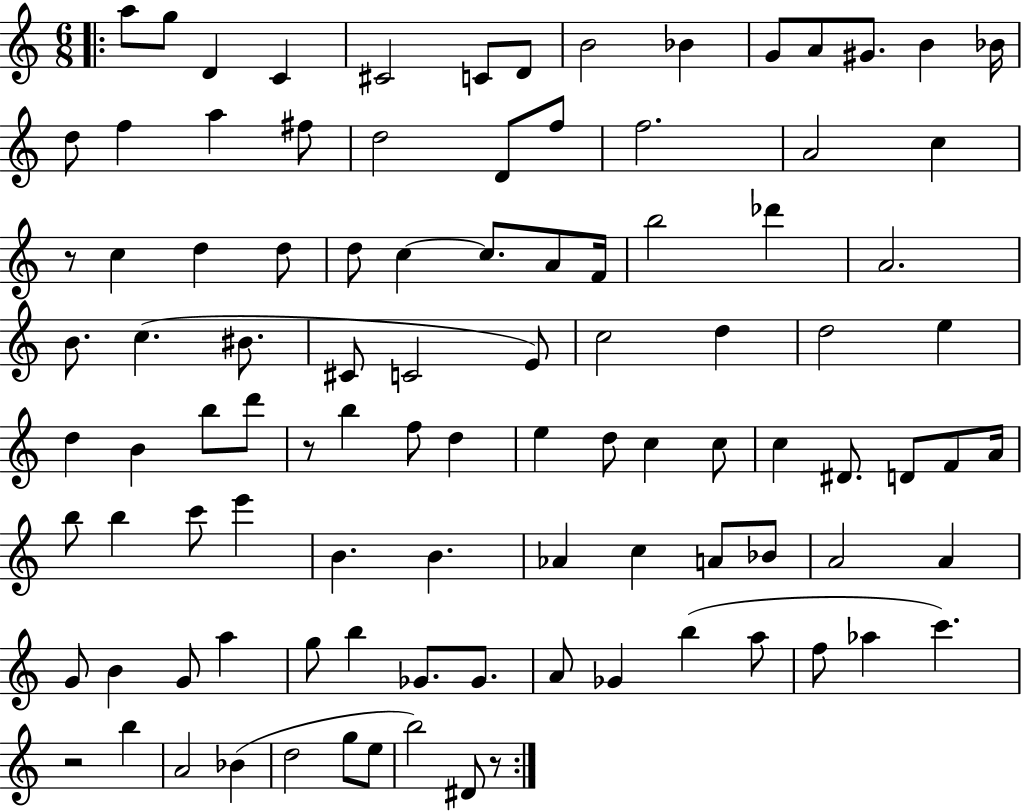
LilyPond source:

{
  \clef treble
  \numericTimeSignature
  \time 6/8
  \key c \major
  \repeat volta 2 { \bar ".|:" a''8 g''8 d'4 c'4 | cis'2 c'8 d'8 | b'2 bes'4 | g'8 a'8 gis'8. b'4 bes'16 | \break d''8 f''4 a''4 fis''8 | d''2 d'8 f''8 | f''2. | a'2 c''4 | \break r8 c''4 d''4 d''8 | d''8 c''4~ c''8. a'8 f'16 | b''2 des'''4 | a'2. | \break b'8. c''4.( bis'8. | cis'8 c'2 e'8) | c''2 d''4 | d''2 e''4 | \break d''4 b'4 b''8 d'''8 | r8 b''4 f''8 d''4 | e''4 d''8 c''4 c''8 | c''4 dis'8. d'8 f'8 a'16 | \break b''8 b''4 c'''8 e'''4 | b'4. b'4. | aes'4 c''4 a'8 bes'8 | a'2 a'4 | \break g'8 b'4 g'8 a''4 | g''8 b''4 ges'8. ges'8. | a'8 ges'4 b''4( a''8 | f''8 aes''4 c'''4.) | \break r2 b''4 | a'2 bes'4( | d''2 g''8 e''8 | b''2) dis'8 r8 | \break }
}